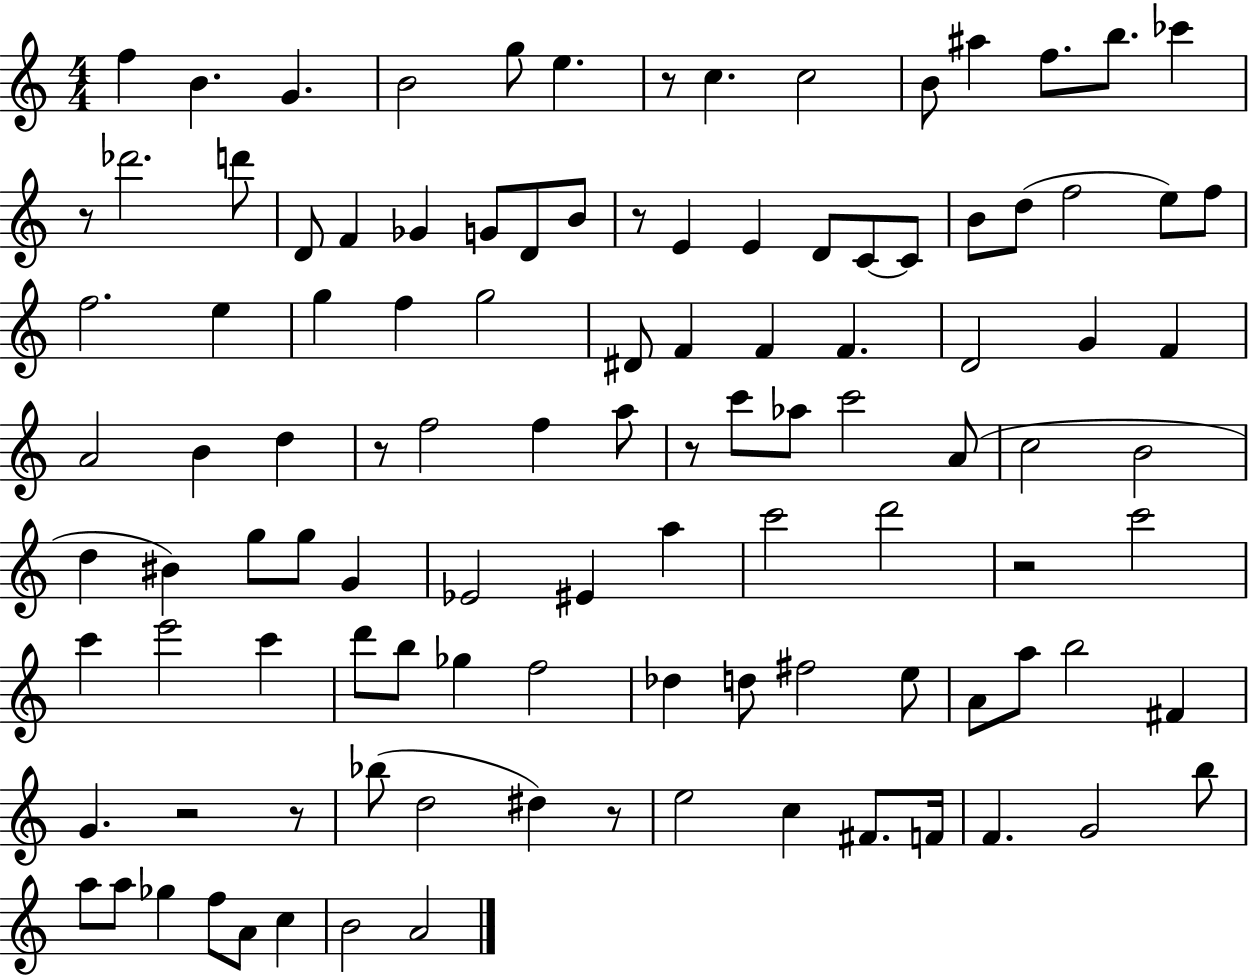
X:1
T:
M:4/4
L:1/8
K:C
f2 B3 G3 | B4 g e3 | z c3 c4 | B ^a2 f3/2 b3/2 _c'2 |
z _d'6 =d' | D F2 _G2 =G D B | z E2 E2 D C- C | B (d f4 e) f |
f6 e2 | g2 f2 g4 | ^D F2 F2 F3 | D4 G2 F2 |
A4 B2 d2 | z f4 f2 a | z c' _a c'4 (=A | c4 B4 |
d2 ^B2) g g G2 | _E4 ^E2 a2 | c'4 d'4 | z4 c'4 |
c'2 e'4 c'2 | d' b _g2 f4 | _d2 =d ^f4 e | A a b4 ^F2 |
G3 z4 z | (_b d4 ^d2) z | e4 c2 ^F3/2 =F/2 | F3 G4 b |
a a _g2 f A c2 | B4 A4 |]